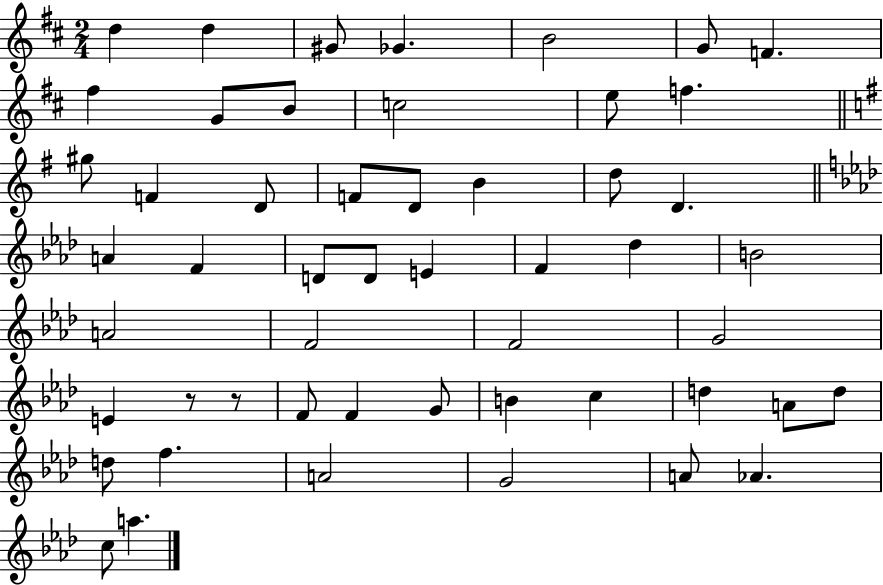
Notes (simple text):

D5/q D5/q G#4/e Gb4/q. B4/h G4/e F4/q. F#5/q G4/e B4/e C5/h E5/e F5/q. G#5/e F4/q D4/e F4/e D4/e B4/q D5/e D4/q. A4/q F4/q D4/e D4/e E4/q F4/q Db5/q B4/h A4/h F4/h F4/h G4/h E4/q R/e R/e F4/e F4/q G4/e B4/q C5/q D5/q A4/e D5/e D5/e F5/q. A4/h G4/h A4/e Ab4/q. C5/e A5/q.